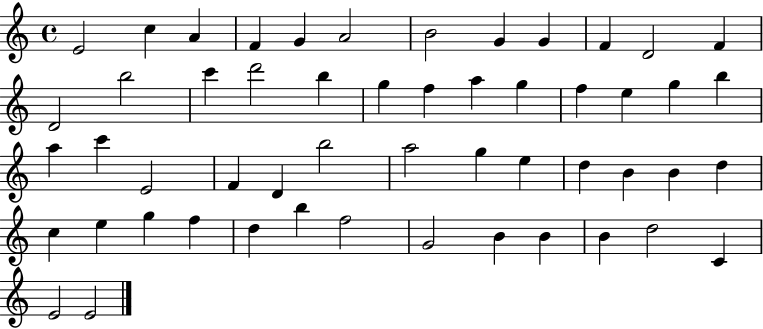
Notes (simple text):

E4/h C5/q A4/q F4/q G4/q A4/h B4/h G4/q G4/q F4/q D4/h F4/q D4/h B5/h C6/q D6/h B5/q G5/q F5/q A5/q G5/q F5/q E5/q G5/q B5/q A5/q C6/q E4/h F4/q D4/q B5/h A5/h G5/q E5/q D5/q B4/q B4/q D5/q C5/q E5/q G5/q F5/q D5/q B5/q F5/h G4/h B4/q B4/q B4/q D5/h C4/q E4/h E4/h